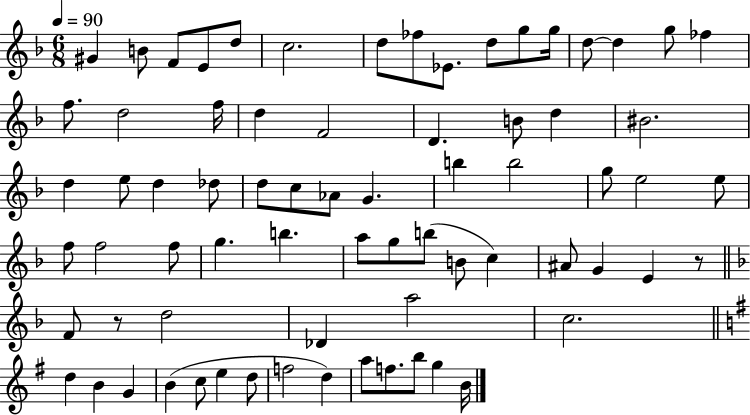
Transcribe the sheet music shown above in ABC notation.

X:1
T:
M:6/8
L:1/8
Q:1/4=90
K:F
^G2 =B F E d | c6 | d _f _E3/2 d g g/2 | d- d2 g _f2 |
f3/2 d4 f/2 | d2 F4 | D3 =B d2 | ^B6 |
d2 e d2 _d | d c _A G3 | =b2 =b4 | g e4 e |
f f4 f | g3 =b3 | a g (=b =B c2) | ^A G2 E2 z ||
K:F
F z d4 | _D2 a4 | c6 ||
K:G
d2 B2 G2 | (B2 c e2 d | =f4 d2) | a =f3/2 b g2 B/2 |]